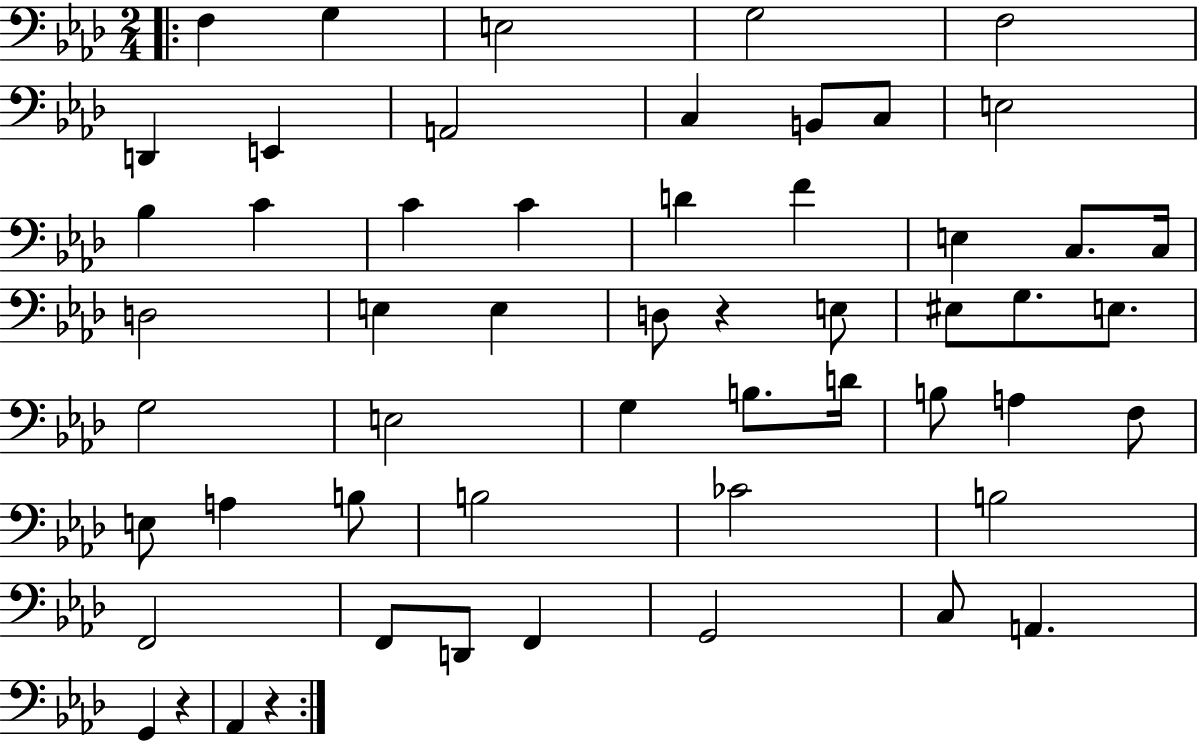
F3/q G3/q E3/h G3/h F3/h D2/q E2/q A2/h C3/q B2/e C3/e E3/h Bb3/q C4/q C4/q C4/q D4/q F4/q E3/q C3/e. C3/s D3/h E3/q E3/q D3/e R/q E3/e E#3/e G3/e. E3/e. G3/h E3/h G3/q B3/e. D4/s B3/e A3/q F3/e E3/e A3/q B3/e B3/h Cb4/h B3/h F2/h F2/e D2/e F2/q G2/h C3/e A2/q. G2/q R/q Ab2/q R/q